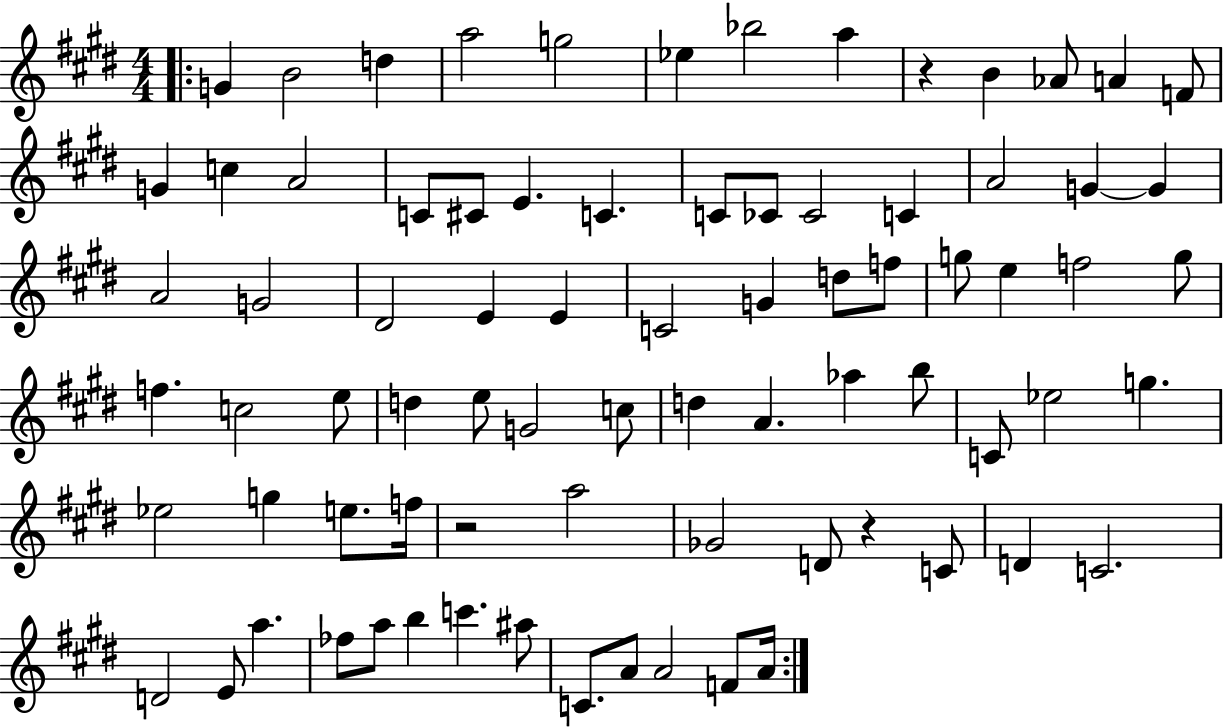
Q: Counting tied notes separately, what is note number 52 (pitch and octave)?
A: Eb5